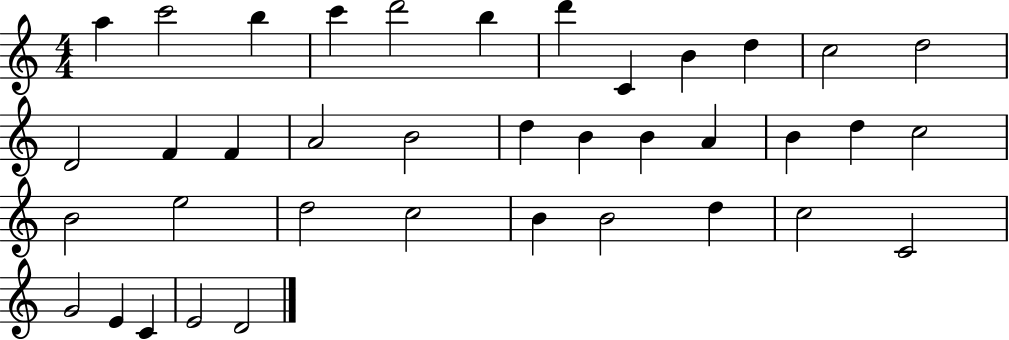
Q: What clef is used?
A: treble